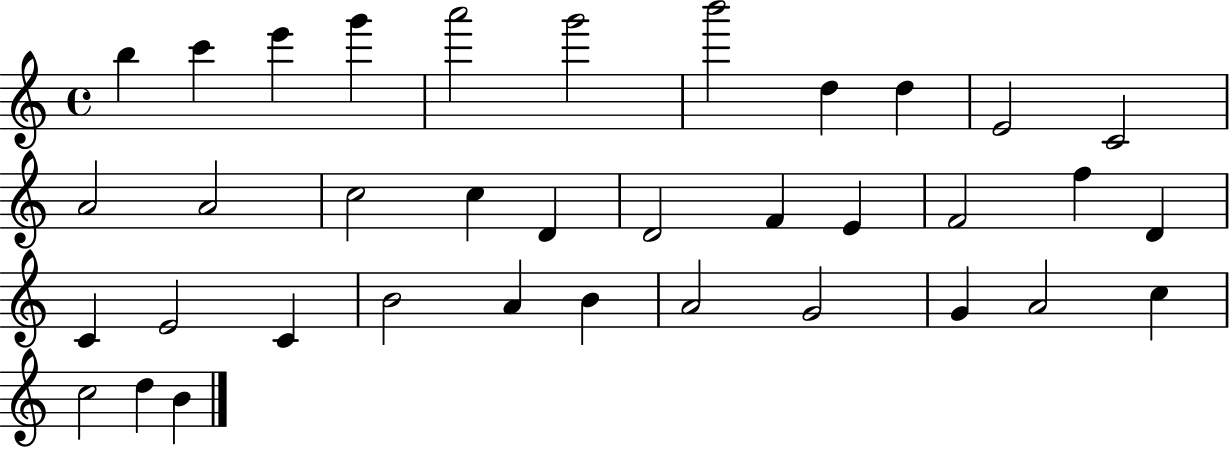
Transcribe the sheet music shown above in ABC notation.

X:1
T:
M:C
L:1/8
K:C
b2 c'2 e'2 g'2 | a'4 g'4 | b'4 d2 d2 | E4 C4 |
A4 A4 | c4 c2 D2 | D4 F2 E2 | F4 f2 D2 |
C2 E4 C2 | B4 A2 B2 | A4 G4 | G2 A4 c2 |
c4 d2 B2 |]